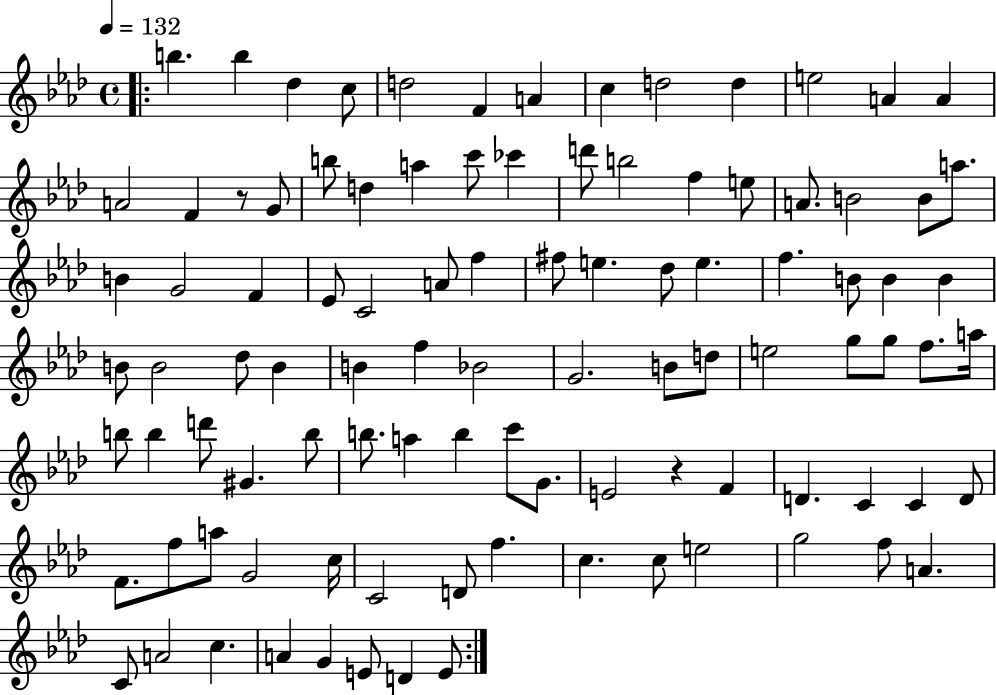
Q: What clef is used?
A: treble